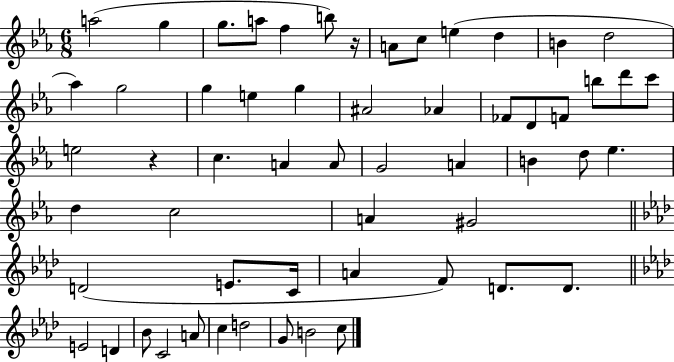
X:1
T:
M:6/8
L:1/8
K:Eb
(=a4 g2 | g3/2 =a f2 =b) z/2 | =A c (=e2 d2 | =B2 d4 |
a2) g4 | g2 =e2 g2 | ^A4 _A2 | _F D =F =b d' c' |
=e4 z2 | c3 =A2 =A | G4 =A2 | =B2 d e3 |
d2 c4 | =A2 ^G4 ||
K:Fm
(=D4 =E3/2 C/2 | =A2 F) =D3/2 =D3/2 ||
K:Ab
=E4 =D2 | B C4 =A | c2 =d4 | G =B4 c |]